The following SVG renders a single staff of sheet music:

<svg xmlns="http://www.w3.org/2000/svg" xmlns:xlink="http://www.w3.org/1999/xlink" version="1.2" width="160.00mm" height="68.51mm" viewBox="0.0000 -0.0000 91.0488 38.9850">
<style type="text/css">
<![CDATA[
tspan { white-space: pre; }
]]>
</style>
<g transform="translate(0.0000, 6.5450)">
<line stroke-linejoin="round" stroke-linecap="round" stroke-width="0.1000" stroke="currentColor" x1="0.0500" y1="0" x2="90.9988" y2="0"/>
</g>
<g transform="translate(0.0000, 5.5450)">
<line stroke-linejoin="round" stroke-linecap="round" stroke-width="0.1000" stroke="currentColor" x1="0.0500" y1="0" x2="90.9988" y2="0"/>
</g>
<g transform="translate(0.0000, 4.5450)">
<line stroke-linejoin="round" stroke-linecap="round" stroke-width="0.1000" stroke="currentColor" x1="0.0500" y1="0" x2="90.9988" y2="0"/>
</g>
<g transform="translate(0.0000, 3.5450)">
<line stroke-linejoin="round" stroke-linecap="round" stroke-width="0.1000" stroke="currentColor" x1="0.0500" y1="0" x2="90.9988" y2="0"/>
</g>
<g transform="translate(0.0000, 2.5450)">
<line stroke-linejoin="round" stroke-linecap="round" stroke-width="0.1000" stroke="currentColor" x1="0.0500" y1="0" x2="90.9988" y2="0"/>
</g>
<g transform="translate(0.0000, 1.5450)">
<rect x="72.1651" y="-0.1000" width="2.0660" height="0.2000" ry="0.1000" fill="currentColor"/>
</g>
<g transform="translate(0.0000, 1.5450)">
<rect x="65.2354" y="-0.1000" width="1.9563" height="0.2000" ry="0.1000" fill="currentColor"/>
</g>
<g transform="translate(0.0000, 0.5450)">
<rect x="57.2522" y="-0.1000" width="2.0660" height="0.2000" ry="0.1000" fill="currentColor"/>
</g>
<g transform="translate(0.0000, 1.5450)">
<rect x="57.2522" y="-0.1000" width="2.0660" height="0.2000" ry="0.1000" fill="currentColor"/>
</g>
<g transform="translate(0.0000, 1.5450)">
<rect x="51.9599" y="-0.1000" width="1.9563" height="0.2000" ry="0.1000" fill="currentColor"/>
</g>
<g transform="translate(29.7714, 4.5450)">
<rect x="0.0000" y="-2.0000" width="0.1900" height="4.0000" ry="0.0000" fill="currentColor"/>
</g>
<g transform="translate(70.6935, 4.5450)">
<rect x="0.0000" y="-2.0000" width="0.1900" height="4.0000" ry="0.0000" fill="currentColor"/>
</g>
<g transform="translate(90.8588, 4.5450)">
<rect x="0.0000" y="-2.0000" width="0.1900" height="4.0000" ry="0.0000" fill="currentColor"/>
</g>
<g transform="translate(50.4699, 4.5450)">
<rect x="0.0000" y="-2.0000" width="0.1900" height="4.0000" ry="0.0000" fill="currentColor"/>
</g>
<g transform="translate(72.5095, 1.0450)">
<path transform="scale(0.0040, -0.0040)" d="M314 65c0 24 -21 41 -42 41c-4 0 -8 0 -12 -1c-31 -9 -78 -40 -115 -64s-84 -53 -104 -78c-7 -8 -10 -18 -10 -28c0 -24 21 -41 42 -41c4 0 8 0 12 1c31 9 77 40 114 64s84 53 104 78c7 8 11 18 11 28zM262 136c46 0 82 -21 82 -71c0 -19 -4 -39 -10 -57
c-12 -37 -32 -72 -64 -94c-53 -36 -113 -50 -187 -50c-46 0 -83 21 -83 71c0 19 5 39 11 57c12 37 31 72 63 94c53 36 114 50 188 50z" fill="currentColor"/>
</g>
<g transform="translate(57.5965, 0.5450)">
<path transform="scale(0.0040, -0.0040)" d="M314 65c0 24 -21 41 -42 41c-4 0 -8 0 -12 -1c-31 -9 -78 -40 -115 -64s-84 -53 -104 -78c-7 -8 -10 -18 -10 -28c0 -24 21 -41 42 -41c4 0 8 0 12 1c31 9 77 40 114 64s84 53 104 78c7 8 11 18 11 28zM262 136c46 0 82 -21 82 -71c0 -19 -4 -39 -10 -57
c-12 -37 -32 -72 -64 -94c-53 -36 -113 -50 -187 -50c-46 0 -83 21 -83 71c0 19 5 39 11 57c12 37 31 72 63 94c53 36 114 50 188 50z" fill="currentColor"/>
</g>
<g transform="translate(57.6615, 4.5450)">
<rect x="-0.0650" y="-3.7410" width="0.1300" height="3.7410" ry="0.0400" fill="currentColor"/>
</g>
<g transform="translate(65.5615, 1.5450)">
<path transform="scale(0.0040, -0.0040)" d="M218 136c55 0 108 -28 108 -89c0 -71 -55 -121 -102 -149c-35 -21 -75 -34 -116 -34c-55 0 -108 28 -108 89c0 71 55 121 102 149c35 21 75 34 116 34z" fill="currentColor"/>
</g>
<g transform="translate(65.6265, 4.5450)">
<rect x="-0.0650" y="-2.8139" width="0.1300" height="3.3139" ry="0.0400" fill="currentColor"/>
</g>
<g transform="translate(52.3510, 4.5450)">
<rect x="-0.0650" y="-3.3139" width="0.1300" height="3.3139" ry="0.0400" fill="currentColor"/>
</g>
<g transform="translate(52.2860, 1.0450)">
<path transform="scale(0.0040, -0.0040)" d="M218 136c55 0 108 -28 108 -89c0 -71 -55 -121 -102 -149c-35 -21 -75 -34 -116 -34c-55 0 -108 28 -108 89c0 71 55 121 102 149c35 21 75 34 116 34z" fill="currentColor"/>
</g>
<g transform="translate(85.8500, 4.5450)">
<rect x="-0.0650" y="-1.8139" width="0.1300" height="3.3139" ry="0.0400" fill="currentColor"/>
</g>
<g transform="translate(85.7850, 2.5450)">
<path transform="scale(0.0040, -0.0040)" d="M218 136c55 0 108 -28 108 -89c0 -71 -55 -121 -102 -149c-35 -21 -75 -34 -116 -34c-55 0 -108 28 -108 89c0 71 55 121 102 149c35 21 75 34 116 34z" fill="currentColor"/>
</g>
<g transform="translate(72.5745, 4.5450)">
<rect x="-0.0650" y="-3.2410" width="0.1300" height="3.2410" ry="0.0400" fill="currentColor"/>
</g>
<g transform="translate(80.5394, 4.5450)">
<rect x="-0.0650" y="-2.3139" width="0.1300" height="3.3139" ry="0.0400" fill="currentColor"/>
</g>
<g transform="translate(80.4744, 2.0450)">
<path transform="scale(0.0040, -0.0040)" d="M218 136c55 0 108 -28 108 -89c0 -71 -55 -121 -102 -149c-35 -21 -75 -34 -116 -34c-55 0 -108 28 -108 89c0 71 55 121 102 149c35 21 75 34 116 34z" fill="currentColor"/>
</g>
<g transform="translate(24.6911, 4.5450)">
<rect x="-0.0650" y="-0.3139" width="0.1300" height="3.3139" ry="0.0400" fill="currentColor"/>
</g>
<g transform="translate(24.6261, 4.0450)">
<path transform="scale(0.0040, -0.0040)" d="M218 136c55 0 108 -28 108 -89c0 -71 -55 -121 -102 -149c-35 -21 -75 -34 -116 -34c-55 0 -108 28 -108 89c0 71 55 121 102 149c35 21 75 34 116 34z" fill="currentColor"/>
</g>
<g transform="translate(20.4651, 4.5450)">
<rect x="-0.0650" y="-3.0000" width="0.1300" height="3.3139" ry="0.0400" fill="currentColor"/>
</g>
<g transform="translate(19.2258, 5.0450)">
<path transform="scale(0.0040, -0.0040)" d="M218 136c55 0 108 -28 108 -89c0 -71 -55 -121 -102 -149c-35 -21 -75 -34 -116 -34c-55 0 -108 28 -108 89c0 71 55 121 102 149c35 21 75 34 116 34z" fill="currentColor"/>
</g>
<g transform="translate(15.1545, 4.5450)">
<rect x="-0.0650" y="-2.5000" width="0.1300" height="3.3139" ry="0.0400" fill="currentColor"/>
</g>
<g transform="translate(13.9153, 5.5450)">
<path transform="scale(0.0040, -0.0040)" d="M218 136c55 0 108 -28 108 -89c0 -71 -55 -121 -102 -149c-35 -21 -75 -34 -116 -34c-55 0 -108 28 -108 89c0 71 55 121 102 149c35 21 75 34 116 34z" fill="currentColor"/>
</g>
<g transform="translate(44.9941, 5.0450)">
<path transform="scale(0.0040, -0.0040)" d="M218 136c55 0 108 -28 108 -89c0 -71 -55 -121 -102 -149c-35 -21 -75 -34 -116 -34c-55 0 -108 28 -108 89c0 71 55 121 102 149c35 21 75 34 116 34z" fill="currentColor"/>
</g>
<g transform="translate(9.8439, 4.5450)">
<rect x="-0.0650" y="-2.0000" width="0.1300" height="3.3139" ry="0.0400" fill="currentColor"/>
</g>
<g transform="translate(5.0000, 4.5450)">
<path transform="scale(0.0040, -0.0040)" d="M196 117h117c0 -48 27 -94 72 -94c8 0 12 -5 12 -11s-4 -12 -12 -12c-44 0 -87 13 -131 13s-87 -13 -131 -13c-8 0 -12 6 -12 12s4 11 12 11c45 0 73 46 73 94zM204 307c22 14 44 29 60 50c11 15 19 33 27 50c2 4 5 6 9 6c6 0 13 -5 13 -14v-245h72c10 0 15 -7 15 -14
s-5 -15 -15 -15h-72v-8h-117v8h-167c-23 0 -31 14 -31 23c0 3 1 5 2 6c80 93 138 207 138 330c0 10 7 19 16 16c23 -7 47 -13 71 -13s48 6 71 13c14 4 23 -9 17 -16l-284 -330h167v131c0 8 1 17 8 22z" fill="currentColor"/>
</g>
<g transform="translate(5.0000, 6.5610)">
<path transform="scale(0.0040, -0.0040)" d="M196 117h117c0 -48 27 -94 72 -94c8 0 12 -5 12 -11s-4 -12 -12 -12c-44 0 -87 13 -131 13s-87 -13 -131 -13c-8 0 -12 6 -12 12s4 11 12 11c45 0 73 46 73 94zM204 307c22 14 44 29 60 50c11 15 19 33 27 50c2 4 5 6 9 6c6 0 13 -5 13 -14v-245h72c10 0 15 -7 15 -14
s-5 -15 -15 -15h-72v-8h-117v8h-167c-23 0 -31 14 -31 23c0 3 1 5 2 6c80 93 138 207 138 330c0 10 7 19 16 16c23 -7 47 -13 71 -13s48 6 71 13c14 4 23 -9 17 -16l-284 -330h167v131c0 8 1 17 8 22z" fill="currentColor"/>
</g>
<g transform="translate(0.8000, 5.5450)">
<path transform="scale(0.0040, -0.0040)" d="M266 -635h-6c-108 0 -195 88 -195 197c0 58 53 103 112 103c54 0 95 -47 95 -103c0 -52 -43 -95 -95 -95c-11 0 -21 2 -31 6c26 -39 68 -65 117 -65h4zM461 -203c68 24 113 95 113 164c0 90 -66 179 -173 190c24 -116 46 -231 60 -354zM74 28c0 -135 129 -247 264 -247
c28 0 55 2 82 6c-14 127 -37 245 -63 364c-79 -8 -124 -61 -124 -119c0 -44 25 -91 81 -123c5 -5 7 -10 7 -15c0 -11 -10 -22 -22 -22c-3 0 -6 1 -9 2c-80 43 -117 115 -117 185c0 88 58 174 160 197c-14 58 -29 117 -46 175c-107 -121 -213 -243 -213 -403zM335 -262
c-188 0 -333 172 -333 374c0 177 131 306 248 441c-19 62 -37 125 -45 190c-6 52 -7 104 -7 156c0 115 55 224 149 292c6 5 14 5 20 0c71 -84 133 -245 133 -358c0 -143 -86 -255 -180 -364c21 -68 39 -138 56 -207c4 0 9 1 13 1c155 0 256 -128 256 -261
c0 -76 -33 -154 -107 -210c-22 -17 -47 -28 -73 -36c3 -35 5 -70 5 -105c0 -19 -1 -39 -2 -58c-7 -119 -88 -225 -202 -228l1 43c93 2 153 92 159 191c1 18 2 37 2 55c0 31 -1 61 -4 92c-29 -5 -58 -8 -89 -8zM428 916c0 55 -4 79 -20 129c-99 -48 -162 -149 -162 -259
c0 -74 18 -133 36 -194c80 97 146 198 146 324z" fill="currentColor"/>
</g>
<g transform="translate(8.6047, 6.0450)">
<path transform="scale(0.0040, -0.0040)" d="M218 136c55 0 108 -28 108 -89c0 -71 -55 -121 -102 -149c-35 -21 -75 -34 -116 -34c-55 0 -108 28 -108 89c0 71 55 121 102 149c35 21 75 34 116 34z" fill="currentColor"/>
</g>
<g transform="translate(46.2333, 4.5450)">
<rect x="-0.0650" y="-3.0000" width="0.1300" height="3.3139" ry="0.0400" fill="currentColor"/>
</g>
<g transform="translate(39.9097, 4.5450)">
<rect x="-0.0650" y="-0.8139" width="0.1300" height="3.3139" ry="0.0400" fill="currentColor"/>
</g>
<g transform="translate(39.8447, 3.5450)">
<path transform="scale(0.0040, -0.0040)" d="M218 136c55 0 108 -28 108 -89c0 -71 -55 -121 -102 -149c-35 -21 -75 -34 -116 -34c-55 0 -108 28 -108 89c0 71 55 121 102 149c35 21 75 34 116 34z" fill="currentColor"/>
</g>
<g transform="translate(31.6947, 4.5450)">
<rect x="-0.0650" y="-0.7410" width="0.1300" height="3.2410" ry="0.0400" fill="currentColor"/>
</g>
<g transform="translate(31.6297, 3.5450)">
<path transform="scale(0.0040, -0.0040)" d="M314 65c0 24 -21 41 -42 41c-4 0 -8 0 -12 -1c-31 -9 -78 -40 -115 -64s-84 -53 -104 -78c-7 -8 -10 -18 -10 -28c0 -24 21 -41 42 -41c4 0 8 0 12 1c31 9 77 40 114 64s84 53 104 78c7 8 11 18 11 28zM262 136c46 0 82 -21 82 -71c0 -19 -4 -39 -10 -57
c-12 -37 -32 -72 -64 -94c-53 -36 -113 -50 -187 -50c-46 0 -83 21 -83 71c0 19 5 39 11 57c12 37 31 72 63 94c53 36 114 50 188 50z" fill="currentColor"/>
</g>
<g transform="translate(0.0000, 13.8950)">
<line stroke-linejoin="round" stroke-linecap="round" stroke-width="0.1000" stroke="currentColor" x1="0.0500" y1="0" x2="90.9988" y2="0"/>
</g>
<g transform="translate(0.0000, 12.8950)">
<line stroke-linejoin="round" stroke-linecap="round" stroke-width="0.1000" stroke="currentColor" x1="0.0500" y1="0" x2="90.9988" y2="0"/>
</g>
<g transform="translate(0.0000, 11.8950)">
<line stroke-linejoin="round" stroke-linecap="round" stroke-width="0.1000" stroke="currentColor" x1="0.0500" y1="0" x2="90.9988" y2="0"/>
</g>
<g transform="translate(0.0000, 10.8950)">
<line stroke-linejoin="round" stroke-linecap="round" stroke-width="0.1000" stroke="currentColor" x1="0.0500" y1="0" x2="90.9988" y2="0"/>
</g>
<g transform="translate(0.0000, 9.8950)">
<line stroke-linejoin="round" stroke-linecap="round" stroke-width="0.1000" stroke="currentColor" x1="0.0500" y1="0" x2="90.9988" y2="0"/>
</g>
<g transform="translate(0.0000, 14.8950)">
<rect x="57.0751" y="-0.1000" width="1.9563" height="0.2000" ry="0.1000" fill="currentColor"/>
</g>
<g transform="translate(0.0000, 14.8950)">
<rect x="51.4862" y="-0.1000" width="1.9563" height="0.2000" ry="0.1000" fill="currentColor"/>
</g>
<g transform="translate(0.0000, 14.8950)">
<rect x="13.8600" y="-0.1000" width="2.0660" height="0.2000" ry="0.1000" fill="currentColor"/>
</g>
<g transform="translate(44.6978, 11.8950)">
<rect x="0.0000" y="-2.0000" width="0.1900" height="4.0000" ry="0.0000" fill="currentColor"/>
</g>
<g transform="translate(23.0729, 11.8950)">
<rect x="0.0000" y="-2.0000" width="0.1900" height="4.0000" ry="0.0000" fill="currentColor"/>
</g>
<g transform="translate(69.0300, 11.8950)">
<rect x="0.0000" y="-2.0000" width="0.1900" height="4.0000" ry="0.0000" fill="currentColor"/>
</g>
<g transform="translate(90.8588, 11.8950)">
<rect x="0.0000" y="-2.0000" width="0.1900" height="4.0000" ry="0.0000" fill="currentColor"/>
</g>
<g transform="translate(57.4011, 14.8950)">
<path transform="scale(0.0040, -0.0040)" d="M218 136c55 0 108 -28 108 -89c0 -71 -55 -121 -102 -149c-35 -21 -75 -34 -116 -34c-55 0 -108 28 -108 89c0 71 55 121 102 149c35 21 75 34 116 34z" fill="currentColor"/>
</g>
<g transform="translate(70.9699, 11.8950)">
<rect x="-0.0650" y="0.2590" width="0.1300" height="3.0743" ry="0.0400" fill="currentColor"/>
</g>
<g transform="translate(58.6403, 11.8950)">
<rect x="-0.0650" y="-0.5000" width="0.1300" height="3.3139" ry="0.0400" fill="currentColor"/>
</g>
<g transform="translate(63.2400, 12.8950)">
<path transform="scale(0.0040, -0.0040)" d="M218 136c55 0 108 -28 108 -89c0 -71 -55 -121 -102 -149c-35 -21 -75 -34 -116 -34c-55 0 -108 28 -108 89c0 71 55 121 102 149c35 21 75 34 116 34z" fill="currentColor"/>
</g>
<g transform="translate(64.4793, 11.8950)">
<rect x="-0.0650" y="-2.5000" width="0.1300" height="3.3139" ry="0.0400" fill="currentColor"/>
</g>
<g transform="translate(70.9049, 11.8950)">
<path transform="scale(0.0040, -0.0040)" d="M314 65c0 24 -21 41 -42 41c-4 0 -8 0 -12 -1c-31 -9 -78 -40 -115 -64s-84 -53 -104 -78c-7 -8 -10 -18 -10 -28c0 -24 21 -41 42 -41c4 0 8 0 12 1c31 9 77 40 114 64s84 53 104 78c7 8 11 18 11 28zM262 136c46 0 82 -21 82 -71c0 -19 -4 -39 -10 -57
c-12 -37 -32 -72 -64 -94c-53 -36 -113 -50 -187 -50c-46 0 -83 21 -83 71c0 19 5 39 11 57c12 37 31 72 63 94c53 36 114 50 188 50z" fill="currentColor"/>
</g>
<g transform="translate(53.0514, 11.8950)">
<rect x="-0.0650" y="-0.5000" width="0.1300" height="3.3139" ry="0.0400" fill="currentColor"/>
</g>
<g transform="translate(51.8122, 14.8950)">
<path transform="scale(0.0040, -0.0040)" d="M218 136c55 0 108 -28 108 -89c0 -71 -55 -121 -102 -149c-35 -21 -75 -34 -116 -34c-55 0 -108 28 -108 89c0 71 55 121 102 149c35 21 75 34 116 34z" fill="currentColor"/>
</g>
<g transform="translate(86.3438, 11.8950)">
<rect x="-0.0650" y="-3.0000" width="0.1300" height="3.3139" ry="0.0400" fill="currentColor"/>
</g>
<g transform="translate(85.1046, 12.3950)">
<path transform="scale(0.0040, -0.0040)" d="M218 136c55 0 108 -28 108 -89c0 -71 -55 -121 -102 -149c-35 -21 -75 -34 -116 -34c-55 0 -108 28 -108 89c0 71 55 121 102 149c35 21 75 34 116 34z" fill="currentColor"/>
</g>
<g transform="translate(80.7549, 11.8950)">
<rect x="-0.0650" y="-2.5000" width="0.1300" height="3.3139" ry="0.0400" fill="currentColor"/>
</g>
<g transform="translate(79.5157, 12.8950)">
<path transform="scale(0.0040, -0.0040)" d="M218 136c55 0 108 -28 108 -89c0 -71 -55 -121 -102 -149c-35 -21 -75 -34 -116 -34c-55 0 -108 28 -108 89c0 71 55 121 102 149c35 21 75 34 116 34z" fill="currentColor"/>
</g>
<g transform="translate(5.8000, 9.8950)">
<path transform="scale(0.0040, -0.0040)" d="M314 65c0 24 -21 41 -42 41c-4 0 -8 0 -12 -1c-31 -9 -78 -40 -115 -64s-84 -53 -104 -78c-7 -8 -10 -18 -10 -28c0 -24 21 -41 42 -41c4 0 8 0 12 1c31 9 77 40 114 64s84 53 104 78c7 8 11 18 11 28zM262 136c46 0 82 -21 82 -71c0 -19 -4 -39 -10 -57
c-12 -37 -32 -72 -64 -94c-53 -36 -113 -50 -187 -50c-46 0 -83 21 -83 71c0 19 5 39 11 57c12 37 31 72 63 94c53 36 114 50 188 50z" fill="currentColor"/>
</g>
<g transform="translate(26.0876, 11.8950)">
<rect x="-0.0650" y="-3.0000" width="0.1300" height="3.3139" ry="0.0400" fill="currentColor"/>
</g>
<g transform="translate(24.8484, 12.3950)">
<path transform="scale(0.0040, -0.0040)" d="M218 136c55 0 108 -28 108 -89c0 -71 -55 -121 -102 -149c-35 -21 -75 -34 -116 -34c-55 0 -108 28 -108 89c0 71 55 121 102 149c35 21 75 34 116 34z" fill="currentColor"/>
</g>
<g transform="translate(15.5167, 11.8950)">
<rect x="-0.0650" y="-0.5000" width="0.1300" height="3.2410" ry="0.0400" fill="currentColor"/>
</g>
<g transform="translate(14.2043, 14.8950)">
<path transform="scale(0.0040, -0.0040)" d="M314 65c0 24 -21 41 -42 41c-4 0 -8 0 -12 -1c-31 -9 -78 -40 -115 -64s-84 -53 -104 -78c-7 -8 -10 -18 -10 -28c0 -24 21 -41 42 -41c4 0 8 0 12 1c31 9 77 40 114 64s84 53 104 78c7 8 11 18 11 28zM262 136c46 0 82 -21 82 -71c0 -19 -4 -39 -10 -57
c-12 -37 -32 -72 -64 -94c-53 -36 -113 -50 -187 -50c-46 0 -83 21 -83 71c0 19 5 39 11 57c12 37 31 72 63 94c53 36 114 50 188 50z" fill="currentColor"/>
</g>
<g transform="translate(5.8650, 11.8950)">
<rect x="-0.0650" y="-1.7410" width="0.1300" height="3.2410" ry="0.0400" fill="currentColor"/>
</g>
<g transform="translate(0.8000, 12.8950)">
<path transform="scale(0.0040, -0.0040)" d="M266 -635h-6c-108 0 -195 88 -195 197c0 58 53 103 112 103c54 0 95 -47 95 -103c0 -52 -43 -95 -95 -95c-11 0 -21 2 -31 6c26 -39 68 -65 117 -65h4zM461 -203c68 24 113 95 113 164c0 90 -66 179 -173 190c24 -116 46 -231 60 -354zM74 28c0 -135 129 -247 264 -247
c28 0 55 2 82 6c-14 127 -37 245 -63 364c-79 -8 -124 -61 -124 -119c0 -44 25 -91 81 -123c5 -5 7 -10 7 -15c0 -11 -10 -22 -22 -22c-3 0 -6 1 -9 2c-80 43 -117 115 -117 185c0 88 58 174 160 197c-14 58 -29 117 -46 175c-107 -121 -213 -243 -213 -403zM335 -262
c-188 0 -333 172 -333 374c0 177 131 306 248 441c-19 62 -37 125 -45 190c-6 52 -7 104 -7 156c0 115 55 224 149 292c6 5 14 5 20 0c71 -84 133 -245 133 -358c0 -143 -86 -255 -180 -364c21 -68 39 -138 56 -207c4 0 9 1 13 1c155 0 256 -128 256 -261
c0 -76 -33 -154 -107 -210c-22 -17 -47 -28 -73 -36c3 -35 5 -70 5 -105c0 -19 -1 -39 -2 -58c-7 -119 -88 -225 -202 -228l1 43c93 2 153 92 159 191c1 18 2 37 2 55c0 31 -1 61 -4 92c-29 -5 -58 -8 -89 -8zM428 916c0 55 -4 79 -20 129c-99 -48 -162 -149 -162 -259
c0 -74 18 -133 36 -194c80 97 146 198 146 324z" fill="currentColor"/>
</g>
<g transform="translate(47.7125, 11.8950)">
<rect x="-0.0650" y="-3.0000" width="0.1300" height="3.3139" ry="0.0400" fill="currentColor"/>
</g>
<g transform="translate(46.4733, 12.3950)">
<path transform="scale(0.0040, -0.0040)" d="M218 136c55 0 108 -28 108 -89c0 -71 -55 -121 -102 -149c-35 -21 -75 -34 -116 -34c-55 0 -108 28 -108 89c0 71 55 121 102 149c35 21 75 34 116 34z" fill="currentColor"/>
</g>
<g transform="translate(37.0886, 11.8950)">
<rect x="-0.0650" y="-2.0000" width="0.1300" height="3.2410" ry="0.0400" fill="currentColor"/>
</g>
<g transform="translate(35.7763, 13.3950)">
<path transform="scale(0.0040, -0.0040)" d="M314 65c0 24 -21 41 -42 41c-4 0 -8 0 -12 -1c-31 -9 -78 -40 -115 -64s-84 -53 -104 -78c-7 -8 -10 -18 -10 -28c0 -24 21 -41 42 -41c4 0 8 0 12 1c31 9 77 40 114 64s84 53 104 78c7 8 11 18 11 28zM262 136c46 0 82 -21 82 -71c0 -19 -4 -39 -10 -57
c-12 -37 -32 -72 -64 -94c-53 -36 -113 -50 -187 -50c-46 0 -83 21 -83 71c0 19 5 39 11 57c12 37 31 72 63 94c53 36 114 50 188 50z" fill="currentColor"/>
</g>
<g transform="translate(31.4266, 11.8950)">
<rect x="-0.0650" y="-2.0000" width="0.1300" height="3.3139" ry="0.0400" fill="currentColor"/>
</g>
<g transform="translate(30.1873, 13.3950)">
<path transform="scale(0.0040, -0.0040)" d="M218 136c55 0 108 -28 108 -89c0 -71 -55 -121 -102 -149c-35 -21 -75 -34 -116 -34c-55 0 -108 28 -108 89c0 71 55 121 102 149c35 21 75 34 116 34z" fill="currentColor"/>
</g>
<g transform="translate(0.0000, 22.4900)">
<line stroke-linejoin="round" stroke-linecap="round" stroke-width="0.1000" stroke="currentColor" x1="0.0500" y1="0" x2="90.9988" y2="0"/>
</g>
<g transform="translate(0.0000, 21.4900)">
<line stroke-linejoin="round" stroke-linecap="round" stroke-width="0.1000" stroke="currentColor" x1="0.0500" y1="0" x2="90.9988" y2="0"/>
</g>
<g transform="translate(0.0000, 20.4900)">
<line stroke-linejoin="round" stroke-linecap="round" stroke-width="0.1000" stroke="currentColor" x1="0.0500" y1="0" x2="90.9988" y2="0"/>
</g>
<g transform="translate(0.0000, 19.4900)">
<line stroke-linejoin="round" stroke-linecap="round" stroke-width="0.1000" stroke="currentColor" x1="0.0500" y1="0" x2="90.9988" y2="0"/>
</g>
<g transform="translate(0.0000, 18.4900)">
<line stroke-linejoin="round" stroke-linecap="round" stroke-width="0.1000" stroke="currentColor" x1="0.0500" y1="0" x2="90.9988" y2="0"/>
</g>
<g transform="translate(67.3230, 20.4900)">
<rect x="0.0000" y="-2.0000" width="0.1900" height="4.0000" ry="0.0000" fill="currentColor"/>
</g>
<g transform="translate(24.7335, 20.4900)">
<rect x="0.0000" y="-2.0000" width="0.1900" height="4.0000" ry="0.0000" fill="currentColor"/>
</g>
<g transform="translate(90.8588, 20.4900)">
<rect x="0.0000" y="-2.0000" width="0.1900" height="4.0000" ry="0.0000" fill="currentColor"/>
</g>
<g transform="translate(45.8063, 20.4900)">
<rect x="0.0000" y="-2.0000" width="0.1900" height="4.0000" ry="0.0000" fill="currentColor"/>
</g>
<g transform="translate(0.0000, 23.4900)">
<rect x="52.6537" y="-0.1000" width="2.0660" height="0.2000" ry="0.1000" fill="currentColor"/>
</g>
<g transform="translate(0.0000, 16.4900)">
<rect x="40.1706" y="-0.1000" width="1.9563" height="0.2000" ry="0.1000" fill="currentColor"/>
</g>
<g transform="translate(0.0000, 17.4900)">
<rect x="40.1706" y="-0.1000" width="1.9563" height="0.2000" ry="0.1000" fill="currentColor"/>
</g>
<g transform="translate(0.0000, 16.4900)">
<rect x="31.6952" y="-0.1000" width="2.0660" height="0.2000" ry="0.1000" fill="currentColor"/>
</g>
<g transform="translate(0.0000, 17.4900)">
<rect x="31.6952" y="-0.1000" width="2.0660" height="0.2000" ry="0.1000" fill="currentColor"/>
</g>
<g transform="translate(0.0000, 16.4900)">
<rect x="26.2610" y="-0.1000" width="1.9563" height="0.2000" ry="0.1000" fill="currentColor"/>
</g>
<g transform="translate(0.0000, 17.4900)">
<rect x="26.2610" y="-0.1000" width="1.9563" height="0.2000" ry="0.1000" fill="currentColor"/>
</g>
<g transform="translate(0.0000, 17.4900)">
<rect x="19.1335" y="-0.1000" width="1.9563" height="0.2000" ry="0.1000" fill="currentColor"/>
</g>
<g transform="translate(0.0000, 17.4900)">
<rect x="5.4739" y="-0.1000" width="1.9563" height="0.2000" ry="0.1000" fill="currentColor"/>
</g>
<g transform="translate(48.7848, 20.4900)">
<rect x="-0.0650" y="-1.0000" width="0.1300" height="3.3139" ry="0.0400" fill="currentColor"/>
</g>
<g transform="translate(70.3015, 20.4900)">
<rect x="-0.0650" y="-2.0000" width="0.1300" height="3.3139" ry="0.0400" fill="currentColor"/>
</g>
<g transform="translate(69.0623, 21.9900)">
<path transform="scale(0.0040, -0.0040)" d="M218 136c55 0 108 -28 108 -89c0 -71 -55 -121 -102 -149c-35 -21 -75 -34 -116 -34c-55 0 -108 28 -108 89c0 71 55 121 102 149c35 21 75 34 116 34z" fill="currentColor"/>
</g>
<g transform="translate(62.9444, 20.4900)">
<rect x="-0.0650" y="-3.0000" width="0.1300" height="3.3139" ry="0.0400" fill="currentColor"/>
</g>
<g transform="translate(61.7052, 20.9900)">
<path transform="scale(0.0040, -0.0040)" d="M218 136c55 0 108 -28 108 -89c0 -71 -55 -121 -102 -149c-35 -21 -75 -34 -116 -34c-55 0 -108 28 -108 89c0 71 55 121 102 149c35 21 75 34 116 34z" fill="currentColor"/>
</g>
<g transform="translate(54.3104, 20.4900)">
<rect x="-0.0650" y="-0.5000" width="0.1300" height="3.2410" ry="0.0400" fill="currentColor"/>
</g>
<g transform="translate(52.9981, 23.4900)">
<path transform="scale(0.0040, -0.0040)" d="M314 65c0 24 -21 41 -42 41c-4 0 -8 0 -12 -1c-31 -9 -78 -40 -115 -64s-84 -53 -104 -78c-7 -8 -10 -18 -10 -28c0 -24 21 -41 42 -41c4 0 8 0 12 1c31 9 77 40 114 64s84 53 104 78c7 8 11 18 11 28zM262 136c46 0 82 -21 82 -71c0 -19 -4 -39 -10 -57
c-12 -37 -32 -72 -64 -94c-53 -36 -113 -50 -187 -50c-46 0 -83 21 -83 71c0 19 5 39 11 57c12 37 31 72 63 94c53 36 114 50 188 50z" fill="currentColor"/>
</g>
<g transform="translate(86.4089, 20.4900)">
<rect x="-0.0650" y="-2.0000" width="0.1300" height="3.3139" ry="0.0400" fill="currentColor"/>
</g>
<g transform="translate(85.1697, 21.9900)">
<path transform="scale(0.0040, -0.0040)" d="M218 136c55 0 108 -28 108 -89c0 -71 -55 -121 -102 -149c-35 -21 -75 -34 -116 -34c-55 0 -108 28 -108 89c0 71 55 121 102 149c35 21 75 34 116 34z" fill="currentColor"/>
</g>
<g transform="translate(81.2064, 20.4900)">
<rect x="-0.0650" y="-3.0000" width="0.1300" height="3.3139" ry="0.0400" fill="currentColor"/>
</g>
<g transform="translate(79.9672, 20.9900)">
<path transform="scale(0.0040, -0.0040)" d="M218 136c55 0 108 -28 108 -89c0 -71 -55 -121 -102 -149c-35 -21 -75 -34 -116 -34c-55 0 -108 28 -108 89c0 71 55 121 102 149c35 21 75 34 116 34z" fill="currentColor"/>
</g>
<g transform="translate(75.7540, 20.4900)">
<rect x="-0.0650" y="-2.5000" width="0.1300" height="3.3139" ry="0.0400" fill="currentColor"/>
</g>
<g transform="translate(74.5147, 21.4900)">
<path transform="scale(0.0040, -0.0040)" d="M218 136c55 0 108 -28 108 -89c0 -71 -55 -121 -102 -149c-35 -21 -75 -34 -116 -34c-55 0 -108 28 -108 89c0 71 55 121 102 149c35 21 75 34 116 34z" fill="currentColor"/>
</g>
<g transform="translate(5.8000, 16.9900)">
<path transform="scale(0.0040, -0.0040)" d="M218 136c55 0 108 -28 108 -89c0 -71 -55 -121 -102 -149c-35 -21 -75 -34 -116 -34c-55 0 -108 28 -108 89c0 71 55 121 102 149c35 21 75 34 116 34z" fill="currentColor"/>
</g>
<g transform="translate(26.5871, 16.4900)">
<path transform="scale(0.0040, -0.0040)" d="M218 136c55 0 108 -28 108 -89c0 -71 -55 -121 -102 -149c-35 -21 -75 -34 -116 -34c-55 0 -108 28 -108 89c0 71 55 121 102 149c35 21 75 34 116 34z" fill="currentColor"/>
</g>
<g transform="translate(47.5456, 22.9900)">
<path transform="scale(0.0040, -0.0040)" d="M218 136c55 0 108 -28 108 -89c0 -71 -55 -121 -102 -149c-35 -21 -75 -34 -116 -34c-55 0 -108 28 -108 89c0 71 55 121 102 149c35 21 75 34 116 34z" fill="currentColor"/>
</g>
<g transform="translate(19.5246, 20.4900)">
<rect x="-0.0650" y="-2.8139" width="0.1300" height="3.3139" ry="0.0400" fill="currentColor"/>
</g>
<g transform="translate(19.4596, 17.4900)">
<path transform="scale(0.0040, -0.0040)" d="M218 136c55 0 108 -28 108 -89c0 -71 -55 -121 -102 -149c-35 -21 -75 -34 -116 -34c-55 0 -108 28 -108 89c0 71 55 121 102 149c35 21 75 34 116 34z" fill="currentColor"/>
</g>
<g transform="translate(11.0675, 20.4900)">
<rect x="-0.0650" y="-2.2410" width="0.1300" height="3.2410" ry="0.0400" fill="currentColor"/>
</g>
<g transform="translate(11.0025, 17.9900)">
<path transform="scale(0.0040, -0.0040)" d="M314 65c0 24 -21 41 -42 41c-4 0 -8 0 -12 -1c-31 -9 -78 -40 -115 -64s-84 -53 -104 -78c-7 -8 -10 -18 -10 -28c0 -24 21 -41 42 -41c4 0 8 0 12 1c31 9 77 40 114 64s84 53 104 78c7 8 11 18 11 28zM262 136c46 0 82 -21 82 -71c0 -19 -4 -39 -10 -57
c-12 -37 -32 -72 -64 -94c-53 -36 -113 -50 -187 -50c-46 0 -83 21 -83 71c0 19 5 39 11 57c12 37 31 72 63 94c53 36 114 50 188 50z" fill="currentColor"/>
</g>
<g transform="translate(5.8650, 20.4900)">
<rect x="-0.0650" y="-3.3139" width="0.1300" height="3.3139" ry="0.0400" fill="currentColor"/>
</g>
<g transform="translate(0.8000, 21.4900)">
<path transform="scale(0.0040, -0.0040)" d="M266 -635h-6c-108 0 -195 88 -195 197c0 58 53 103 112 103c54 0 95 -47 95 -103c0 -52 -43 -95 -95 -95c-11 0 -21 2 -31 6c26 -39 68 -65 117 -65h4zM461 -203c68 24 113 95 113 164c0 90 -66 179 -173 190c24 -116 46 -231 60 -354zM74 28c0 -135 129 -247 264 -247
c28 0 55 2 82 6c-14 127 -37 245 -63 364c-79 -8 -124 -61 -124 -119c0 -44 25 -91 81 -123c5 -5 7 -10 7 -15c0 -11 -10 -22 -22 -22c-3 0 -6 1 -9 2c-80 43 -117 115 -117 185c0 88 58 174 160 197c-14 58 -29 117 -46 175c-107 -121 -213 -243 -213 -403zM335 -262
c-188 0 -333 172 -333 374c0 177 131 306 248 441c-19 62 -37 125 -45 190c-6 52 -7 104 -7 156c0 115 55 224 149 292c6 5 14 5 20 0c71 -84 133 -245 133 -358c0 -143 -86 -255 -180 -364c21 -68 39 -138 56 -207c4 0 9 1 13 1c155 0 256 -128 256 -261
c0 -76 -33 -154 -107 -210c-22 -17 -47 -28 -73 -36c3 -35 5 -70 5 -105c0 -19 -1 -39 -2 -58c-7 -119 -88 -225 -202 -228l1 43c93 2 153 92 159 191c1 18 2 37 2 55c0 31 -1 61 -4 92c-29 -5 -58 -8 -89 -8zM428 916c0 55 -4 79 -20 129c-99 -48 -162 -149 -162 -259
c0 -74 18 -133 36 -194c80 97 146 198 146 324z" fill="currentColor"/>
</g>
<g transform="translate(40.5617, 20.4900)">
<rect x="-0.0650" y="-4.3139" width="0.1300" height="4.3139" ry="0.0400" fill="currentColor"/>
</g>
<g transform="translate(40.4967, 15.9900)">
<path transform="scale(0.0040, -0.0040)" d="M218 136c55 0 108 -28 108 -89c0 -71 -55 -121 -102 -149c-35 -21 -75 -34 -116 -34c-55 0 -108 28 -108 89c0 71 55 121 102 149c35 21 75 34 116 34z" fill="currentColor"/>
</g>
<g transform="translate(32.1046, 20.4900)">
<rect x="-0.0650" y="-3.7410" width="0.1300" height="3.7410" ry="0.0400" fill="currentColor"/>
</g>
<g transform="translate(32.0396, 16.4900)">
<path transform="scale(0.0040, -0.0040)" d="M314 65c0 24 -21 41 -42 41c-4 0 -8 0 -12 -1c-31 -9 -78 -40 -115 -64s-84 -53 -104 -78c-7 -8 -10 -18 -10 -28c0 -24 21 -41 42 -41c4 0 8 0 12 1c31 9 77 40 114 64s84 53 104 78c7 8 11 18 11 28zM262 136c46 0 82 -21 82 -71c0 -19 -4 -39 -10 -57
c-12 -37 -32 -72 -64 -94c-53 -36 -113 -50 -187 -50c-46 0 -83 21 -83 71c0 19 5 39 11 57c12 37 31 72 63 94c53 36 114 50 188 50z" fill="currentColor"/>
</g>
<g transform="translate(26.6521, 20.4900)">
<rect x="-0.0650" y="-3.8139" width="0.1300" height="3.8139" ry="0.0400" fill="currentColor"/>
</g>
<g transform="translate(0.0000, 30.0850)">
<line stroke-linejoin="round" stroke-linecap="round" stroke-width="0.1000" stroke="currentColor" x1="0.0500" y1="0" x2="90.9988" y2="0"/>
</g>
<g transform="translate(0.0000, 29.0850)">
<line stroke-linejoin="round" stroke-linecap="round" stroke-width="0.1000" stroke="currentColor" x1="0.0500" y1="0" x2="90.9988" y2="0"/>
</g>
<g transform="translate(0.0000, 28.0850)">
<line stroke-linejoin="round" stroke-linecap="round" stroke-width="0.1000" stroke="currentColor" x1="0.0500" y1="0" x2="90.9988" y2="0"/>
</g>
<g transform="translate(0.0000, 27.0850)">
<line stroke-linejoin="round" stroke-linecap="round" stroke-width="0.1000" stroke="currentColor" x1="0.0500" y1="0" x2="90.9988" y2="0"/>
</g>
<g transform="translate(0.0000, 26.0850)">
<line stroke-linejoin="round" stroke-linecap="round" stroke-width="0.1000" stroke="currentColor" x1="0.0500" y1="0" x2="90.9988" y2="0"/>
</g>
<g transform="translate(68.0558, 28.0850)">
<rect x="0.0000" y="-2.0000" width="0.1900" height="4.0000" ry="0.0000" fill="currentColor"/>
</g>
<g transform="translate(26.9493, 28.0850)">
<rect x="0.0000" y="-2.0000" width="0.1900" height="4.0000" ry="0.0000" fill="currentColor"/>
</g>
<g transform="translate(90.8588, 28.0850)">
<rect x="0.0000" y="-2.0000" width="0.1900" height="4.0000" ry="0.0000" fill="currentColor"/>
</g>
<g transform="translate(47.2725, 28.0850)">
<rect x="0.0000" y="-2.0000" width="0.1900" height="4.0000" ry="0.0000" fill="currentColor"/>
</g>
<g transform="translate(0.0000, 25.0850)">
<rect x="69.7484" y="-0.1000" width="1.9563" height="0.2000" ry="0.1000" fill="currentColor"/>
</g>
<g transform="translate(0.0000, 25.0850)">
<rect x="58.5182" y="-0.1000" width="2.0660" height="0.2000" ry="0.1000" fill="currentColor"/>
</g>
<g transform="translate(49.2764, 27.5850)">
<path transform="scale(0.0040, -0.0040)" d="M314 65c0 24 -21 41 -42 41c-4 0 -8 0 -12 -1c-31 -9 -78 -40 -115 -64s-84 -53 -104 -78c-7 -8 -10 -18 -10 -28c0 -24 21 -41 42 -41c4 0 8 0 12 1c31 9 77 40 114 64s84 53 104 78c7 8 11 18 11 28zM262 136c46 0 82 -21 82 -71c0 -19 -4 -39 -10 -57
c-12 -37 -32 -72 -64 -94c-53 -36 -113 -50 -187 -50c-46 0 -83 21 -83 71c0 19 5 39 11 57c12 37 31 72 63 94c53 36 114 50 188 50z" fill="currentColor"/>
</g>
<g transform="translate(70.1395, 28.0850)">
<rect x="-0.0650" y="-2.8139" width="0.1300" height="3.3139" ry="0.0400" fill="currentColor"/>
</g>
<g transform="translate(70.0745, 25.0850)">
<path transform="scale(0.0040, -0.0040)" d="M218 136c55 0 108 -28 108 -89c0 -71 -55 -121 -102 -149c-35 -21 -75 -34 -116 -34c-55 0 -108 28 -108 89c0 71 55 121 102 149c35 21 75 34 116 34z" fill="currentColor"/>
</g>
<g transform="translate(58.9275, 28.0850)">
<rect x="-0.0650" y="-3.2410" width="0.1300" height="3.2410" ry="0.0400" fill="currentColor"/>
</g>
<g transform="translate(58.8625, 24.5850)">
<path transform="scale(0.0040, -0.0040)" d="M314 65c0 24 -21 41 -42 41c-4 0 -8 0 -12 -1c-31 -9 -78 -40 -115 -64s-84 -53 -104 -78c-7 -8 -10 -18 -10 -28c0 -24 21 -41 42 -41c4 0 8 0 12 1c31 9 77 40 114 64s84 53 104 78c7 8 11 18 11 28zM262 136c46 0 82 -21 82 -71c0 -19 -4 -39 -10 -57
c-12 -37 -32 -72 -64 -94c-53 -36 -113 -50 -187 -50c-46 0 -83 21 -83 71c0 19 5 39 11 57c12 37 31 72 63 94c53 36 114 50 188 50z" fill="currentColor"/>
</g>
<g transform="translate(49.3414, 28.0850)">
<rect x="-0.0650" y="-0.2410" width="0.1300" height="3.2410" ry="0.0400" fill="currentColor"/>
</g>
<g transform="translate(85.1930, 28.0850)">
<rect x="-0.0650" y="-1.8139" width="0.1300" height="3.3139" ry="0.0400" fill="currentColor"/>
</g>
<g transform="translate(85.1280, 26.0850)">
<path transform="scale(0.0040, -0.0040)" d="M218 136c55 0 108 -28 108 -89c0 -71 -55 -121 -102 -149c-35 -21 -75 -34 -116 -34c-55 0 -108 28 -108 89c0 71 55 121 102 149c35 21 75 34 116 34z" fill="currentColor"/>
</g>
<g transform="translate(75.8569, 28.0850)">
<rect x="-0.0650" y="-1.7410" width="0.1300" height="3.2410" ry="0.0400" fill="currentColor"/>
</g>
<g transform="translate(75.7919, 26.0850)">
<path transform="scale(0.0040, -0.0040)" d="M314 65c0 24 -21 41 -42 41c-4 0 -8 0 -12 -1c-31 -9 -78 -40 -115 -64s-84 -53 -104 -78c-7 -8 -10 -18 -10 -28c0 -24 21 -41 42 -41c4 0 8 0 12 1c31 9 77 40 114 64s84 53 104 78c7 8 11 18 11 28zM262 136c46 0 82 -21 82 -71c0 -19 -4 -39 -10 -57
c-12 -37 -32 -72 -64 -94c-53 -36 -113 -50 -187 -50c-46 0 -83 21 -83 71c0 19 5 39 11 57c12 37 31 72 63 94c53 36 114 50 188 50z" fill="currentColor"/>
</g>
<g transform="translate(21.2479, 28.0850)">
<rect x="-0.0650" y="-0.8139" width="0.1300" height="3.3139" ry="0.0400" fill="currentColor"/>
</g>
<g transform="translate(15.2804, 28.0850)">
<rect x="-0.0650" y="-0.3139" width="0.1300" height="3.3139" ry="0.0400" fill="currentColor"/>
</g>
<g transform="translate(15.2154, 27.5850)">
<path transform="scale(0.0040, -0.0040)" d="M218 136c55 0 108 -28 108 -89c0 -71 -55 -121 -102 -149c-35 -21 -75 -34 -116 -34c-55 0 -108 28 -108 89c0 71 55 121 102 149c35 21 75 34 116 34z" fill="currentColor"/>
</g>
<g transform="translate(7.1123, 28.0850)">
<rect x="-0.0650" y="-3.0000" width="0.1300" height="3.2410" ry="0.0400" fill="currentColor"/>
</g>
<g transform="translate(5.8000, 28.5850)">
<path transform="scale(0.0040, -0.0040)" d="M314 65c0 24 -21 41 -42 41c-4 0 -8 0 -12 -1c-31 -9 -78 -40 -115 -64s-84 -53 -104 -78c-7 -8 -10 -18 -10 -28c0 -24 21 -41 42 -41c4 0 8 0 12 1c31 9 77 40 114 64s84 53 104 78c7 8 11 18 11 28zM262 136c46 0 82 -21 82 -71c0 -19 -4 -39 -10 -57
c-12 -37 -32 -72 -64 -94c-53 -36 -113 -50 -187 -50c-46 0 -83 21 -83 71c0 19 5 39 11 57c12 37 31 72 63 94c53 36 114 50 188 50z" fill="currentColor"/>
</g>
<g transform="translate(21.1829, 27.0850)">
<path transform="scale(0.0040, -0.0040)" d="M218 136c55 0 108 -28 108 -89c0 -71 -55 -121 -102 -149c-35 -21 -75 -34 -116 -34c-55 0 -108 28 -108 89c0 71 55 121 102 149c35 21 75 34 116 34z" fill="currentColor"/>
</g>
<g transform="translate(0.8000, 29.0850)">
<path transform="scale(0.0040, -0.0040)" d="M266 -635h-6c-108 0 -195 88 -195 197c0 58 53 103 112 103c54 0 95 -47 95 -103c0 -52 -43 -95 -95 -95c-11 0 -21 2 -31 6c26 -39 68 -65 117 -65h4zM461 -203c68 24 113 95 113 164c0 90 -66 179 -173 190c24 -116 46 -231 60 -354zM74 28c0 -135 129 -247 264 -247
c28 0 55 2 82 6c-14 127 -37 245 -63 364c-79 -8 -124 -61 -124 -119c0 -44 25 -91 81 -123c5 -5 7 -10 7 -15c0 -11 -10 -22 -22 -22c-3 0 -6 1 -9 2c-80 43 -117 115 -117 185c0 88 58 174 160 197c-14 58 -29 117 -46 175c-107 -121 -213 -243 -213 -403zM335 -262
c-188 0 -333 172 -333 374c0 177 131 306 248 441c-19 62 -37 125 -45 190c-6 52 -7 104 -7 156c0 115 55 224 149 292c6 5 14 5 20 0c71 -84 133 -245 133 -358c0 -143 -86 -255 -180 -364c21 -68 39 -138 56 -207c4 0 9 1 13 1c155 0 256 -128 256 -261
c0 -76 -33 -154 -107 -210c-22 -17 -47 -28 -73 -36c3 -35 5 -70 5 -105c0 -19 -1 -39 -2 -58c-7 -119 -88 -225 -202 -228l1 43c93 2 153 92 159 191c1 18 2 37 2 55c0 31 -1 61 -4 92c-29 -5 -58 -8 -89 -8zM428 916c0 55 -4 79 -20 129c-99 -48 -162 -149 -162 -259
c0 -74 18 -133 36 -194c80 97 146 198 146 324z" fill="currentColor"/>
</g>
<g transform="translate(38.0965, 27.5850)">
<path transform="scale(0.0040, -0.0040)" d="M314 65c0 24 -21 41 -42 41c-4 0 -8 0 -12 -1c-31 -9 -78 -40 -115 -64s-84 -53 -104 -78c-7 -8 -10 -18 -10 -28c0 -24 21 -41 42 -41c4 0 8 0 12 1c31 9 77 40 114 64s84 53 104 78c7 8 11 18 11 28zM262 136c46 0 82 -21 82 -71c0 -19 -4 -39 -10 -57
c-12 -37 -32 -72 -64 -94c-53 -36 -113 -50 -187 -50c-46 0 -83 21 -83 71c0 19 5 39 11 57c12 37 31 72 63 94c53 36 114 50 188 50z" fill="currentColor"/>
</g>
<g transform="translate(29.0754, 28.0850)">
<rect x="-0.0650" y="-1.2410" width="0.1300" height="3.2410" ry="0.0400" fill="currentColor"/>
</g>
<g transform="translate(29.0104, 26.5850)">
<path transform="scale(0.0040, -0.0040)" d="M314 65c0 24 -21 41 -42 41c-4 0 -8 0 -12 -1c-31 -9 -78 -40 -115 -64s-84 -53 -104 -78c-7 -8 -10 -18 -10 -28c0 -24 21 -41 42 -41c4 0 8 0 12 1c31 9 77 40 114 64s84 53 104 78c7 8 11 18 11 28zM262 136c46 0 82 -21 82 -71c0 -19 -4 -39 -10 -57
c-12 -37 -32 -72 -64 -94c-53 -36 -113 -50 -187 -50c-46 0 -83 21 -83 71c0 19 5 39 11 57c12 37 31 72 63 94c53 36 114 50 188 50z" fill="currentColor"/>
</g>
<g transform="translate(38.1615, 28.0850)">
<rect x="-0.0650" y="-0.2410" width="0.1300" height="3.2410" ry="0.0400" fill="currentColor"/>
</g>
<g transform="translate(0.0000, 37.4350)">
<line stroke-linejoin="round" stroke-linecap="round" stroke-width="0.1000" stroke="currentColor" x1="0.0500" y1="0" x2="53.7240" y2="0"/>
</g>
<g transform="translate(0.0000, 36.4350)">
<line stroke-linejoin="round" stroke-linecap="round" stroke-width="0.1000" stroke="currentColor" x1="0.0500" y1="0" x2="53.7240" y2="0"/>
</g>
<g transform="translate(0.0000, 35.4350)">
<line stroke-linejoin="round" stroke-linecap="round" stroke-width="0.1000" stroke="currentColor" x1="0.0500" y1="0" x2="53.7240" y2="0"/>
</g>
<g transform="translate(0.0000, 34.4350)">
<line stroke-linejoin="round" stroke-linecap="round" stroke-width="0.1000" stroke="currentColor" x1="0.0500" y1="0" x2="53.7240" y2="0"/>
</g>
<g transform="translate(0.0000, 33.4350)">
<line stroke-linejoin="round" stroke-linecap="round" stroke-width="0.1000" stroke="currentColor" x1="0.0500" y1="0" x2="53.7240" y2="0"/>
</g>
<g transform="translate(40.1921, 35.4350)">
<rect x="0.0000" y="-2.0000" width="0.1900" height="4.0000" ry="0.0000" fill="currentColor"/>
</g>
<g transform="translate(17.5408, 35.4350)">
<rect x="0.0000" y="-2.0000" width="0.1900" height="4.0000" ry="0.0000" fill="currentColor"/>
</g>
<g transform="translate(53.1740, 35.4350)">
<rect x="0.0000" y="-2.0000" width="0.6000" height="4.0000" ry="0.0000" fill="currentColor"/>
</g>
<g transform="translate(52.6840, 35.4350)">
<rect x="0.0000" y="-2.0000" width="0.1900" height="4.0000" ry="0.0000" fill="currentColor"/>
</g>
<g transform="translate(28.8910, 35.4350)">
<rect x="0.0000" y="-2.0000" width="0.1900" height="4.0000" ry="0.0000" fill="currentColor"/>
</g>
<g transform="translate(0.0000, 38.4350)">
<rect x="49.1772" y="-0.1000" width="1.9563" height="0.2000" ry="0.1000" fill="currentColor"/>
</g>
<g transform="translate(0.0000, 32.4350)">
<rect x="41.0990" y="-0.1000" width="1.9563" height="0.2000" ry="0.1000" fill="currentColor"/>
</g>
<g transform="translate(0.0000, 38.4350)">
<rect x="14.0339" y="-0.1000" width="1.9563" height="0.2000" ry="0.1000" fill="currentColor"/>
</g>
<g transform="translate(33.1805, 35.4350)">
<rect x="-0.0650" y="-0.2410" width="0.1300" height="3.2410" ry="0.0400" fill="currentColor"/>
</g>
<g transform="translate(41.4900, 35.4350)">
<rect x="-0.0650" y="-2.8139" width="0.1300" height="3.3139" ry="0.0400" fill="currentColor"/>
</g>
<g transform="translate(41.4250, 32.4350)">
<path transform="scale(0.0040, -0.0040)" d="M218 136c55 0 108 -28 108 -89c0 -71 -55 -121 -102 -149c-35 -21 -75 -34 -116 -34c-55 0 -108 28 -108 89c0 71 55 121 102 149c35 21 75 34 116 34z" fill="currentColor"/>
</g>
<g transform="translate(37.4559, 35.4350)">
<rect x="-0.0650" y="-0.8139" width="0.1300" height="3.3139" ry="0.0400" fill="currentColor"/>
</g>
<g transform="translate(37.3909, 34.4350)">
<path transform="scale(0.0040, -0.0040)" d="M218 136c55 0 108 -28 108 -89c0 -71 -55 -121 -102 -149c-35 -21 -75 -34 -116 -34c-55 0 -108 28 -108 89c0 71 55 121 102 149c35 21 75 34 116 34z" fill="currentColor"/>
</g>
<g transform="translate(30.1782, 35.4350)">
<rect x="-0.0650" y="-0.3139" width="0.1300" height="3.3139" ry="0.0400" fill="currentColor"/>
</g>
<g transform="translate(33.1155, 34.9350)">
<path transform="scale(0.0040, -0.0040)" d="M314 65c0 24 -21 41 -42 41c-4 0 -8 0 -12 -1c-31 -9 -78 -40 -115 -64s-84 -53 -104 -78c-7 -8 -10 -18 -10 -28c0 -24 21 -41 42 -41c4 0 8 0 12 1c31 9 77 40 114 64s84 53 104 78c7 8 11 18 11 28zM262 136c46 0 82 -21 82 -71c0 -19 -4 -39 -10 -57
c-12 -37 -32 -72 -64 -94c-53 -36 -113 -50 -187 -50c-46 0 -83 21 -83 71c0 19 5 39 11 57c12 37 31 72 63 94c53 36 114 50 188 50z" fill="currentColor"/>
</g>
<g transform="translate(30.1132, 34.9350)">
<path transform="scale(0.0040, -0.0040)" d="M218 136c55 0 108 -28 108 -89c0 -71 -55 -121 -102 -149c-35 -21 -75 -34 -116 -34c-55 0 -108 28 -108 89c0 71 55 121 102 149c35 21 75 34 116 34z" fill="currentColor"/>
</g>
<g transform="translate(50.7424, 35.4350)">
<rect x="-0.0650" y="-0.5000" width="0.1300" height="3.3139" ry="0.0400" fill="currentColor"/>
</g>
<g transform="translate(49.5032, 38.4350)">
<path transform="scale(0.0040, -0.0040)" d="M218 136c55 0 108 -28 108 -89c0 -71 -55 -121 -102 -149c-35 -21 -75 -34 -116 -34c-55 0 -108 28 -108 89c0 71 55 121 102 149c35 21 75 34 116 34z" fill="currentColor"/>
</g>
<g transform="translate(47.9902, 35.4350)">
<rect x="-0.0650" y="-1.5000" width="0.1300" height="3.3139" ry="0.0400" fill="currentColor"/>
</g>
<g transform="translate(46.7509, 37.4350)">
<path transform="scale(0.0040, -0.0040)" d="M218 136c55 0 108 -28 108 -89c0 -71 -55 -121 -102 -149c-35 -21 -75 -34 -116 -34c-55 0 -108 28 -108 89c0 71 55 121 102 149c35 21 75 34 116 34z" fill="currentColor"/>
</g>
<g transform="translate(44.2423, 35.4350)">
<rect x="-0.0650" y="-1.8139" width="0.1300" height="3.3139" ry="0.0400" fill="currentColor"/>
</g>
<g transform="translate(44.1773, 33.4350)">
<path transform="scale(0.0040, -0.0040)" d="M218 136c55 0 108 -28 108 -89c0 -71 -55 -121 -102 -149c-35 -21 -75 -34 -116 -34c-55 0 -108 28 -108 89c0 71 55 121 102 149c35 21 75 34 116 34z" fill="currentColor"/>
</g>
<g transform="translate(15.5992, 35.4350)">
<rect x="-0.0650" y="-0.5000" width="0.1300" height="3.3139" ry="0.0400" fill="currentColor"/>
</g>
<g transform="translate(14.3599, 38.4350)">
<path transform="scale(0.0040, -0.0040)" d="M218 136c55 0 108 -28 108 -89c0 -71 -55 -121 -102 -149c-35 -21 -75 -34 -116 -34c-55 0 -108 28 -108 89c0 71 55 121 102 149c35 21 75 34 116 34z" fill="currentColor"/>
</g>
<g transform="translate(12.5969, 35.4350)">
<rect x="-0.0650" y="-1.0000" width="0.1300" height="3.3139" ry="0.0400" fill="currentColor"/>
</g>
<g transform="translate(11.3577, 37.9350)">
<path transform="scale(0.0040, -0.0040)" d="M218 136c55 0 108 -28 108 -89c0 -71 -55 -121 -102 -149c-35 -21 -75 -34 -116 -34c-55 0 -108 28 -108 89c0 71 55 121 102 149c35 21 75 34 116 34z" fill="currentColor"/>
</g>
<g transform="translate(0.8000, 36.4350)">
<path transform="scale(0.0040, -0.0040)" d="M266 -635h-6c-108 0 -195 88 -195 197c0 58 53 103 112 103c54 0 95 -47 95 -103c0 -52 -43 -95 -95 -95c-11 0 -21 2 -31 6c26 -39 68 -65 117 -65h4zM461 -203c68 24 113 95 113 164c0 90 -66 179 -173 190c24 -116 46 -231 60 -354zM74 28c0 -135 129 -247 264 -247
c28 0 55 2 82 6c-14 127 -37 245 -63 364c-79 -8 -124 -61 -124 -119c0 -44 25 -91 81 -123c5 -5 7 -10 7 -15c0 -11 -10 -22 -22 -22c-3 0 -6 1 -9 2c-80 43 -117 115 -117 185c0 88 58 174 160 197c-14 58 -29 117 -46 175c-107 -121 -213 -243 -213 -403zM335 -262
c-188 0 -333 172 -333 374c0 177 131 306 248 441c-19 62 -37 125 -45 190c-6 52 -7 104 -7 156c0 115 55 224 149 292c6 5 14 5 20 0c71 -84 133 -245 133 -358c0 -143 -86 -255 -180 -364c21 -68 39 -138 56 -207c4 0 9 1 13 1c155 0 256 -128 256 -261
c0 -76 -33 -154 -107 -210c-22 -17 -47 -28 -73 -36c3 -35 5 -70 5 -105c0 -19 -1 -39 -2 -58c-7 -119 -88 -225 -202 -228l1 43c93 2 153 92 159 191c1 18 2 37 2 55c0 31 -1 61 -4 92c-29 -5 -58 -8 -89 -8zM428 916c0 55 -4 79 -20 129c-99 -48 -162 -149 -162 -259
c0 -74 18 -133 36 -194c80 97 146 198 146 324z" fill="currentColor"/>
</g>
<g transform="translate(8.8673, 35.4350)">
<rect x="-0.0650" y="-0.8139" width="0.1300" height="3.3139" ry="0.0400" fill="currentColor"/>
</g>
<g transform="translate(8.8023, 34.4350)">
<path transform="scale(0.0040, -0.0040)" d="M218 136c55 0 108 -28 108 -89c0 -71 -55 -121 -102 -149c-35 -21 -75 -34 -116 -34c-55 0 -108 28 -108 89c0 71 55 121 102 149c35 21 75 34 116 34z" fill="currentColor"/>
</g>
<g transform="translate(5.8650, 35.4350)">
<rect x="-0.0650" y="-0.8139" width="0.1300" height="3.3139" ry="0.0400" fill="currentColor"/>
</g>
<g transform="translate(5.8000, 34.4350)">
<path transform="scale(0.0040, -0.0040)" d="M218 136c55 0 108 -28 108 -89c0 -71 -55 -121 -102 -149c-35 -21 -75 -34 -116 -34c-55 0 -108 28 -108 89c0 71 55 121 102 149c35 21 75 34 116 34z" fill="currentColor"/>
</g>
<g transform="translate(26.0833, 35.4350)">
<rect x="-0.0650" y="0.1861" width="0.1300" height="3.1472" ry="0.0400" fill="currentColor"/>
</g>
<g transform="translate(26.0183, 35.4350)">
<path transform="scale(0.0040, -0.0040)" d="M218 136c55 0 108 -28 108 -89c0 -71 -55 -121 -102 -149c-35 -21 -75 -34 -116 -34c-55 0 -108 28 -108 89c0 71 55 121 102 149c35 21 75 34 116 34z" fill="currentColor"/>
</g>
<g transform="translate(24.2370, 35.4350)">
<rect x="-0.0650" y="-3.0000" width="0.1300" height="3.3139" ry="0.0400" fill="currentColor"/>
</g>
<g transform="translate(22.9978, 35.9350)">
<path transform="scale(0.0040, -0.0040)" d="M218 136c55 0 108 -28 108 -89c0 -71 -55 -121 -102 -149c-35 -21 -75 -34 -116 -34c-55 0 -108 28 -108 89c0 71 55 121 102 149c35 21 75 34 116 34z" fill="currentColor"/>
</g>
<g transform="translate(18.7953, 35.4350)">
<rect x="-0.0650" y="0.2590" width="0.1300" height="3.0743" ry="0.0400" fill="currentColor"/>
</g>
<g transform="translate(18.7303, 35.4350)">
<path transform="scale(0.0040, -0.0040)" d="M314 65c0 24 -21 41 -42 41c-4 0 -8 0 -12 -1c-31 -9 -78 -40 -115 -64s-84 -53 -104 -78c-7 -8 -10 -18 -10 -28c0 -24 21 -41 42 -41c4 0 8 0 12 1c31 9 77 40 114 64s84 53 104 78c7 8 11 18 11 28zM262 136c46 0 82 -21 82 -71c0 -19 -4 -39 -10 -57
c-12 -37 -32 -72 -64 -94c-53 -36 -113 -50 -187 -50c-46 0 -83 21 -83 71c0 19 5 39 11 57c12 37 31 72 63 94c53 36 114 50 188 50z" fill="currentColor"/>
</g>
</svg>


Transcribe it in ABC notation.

X:1
T:
M:4/4
L:1/8
K:C
F2 G2 A2 c2 | d4 d2 A2 | b2 c'4 a2 | b4 g2 f2 |
f4 C4 | A2 F2 F4 | A2 C2 C2 G2 | B4 G2 A2 |
b2 g4 a2 | c'2 c'4 d'2 | D2 C4 A2 | F2 G2 A2 F2 |
A4 c2 d2 | e4 c4 | c4 b4 | a2 f4 f2 |
d2 d2 D2 C2 | B4 A2 B2 | c2 c4 d2 | a2 f2 E2 C2 |]